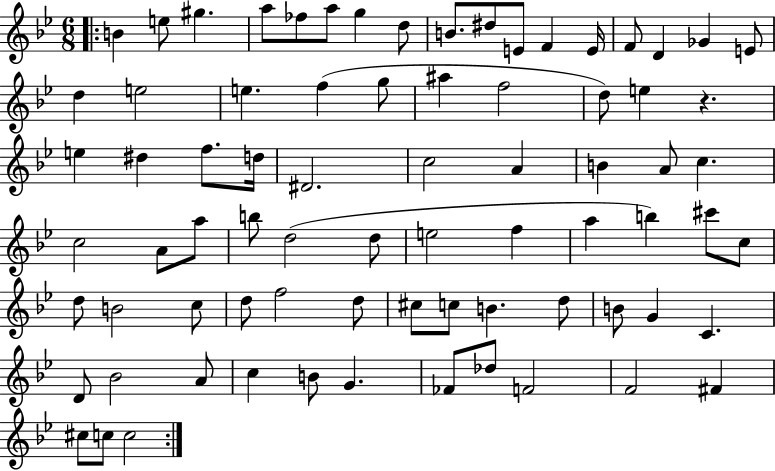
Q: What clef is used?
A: treble